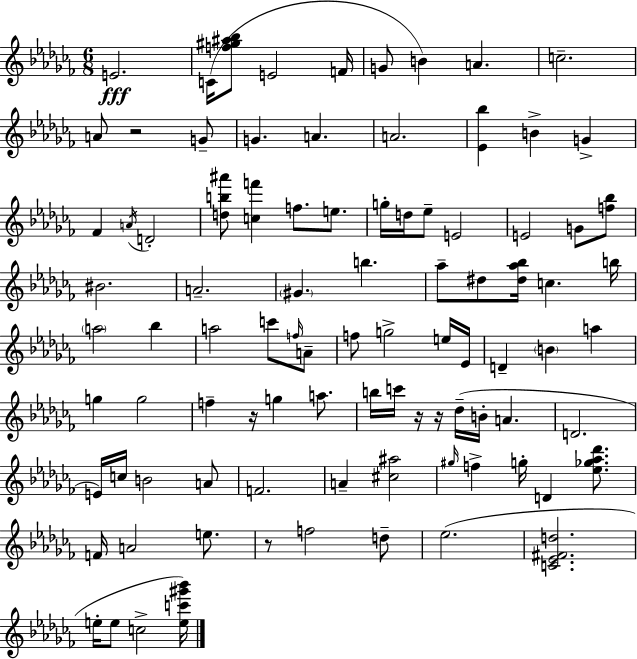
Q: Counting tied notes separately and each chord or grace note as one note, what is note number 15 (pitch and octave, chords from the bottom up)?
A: [Eb4,Bb5]